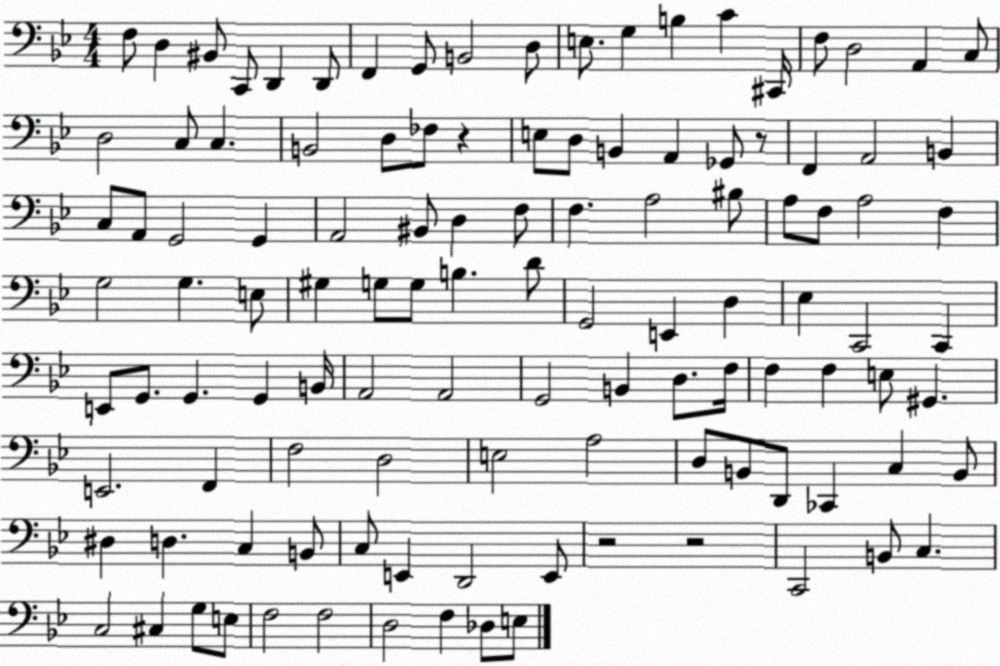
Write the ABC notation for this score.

X:1
T:
M:4/4
L:1/8
K:Bb clef=bass
F, D,2 ^B,, C,, D,,2 D,, | F,,2 G,, =B,,4 D, | =E,3/2 G,2 =B,2 C2 ^C,,/2 | F, D,4 A,,2 C, |
D,4 C, C,3 | =B,,4 D, _F, z2 | =E, D, =B,,2 A,,2 _G,, z | F,,2 A,,4 =B,,2 |
C, A,, G,,4 G,,2 | A,,4 ^B,, D,2 F, | F,3 A,4 ^B, | A, F, A,4 F,2 |
G,4 G,3 =E, | ^G,2 =G, =G, =B,3 D | G,,4 =E,,2 D,2 | E,2 C,,4 C,,2 |
=E,, G,,3/2 G,,3 G,,2 =B,,/2 | A,,4 A,,4 | G,,4 =B,,2 D,3/2 F,/2 | F,2 F,2 =E, ^G,,3 |
=E,,6 F,,2 | F,4 D,4 | =E,4 A,4 | D, =B,, D,, _C,,2 =C,2 =B,, |
^D,2 =D,3 C,2 =B,, | C, =E,,2 D,,4 =E,, | z4 z4 | C,,4 =B,, C,3 |
C,4 ^C,2 G, =E, | F,4 F,4 | D,4 F,2 _D, =E, |]